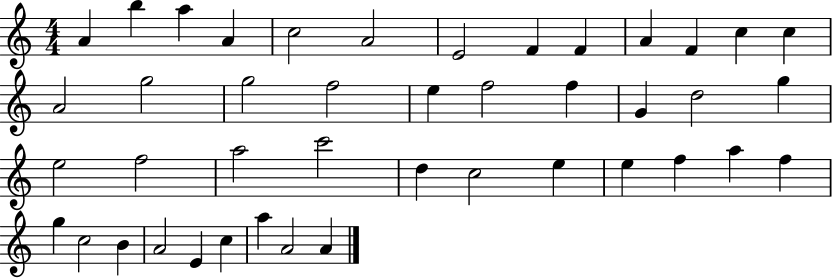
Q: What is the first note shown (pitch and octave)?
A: A4